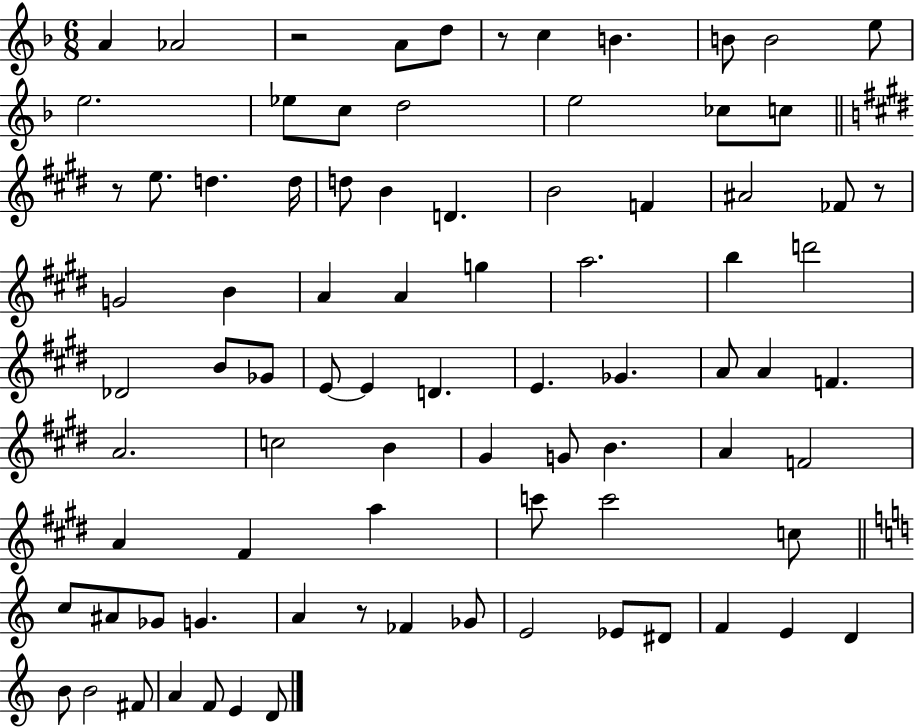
A4/q Ab4/h R/h A4/e D5/e R/e C5/q B4/q. B4/e B4/h E5/e E5/h. Eb5/e C5/e D5/h E5/h Cb5/e C5/e R/e E5/e. D5/q. D5/s D5/e B4/q D4/q. B4/h F4/q A#4/h Fb4/e R/e G4/h B4/q A4/q A4/q G5/q A5/h. B5/q D6/h Db4/h B4/e Gb4/e E4/e E4/q D4/q. E4/q. Gb4/q. A4/e A4/q F4/q. A4/h. C5/h B4/q G#4/q G4/e B4/q. A4/q F4/h A4/q F#4/q A5/q C6/e C6/h C5/e C5/e A#4/e Gb4/e G4/q. A4/q R/e Fb4/q Gb4/e E4/h Eb4/e D#4/e F4/q E4/q D4/q B4/e B4/h F#4/e A4/q F4/e E4/q D4/e